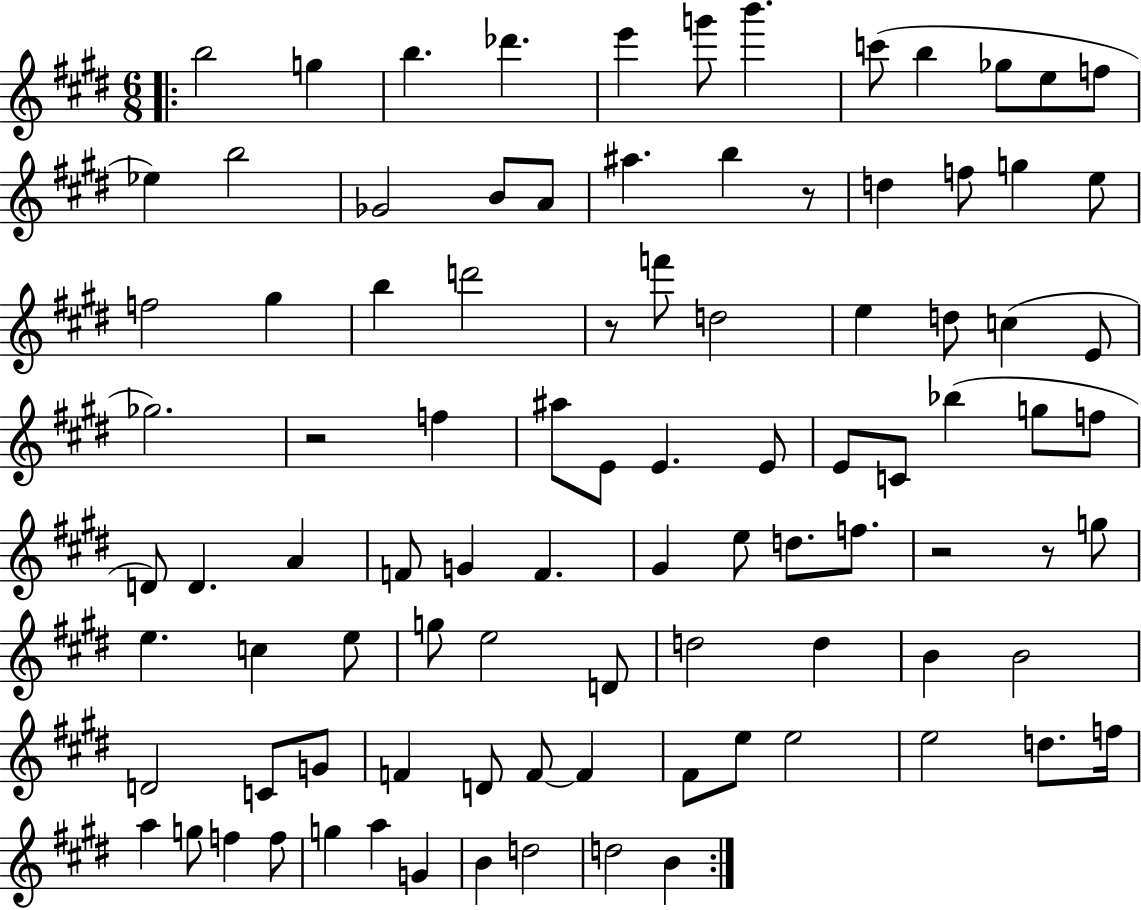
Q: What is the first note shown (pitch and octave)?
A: B5